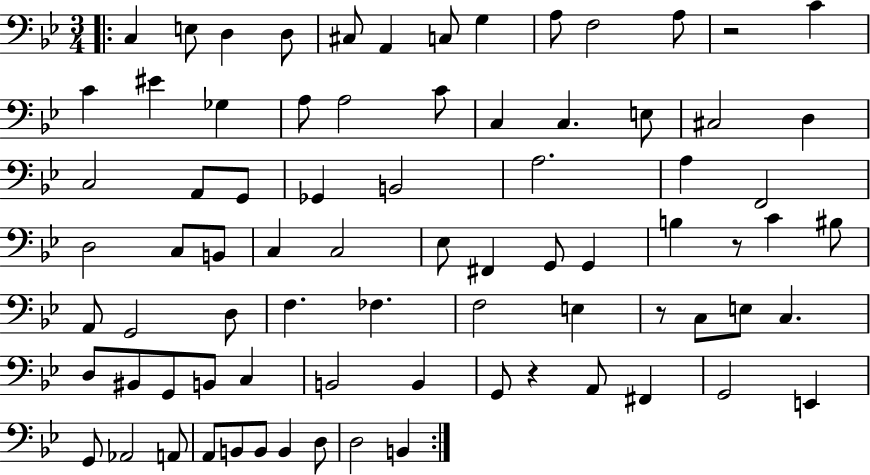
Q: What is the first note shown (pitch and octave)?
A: C3